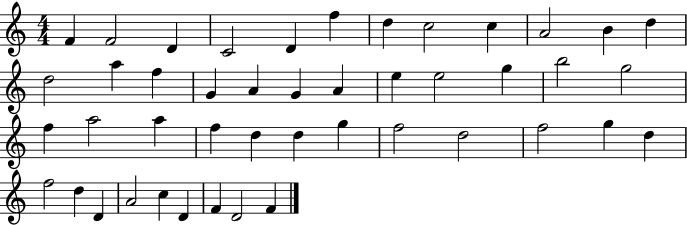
{
  \clef treble
  \numericTimeSignature
  \time 4/4
  \key c \major
  f'4 f'2 d'4 | c'2 d'4 f''4 | d''4 c''2 c''4 | a'2 b'4 d''4 | \break d''2 a''4 f''4 | g'4 a'4 g'4 a'4 | e''4 e''2 g''4 | b''2 g''2 | \break f''4 a''2 a''4 | f''4 d''4 d''4 g''4 | f''2 d''2 | f''2 g''4 d''4 | \break f''2 d''4 d'4 | a'2 c''4 d'4 | f'4 d'2 f'4 | \bar "|."
}